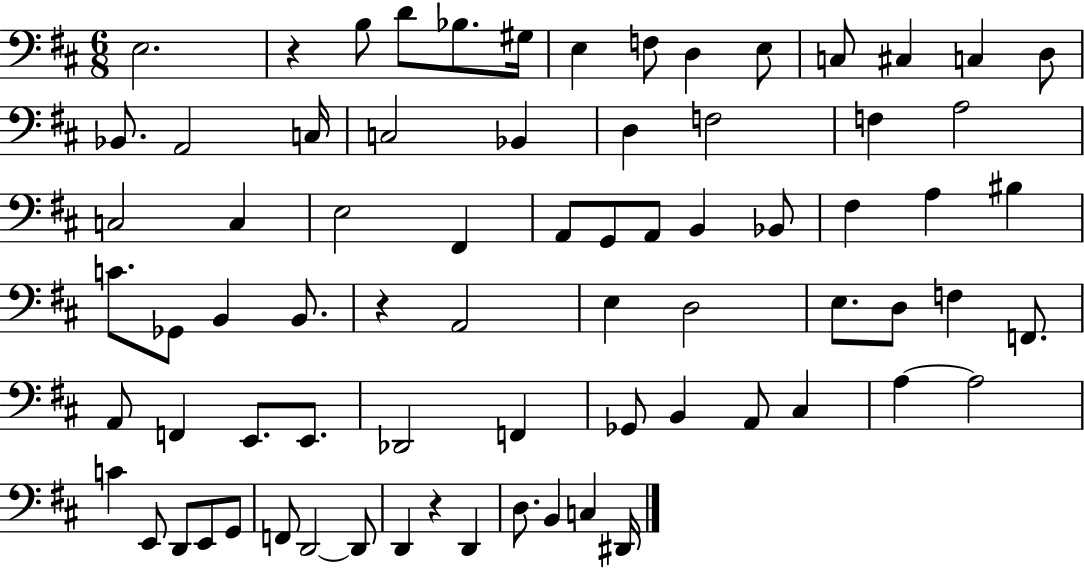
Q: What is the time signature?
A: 6/8